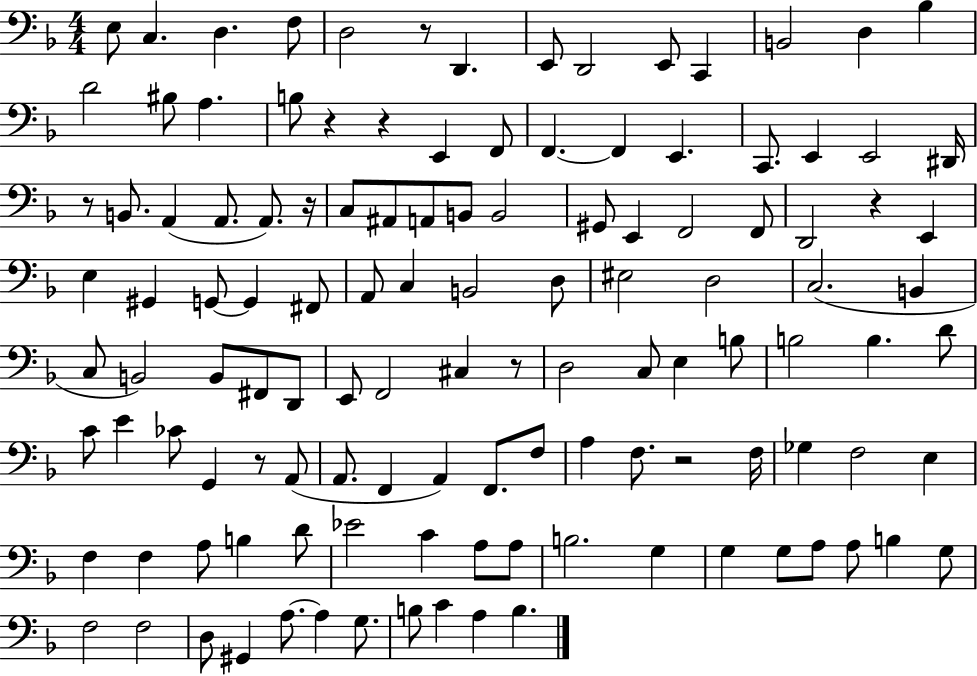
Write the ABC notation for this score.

X:1
T:
M:4/4
L:1/8
K:F clef=bass
E, C,3 D,3 F, | D,4 z D,,3 | E,, D,,4 E,, C,,2 | =B,,4 D,2 _B,2 |
D4 ^B, A,3 | =B, z2 z2 E,,2 F,, | F,,3- F,,2 E,,3 | C,,3/2 E,,2 E,,4 ^D,,/2 |
z =B,,3/2 (A,,2 A,,3/2 A,,3/2) z/2 | C, ^A,, =A,, =B,, =B,,4 | ^G,, E,,2 F,,4 F,, | D,,4 z2 E,,2 |
E,2 ^G,,2 =G,,- =G,,2 ^F,, | A,, C,2 =B,,4 D, | ^E,4 D,4 | (C,6 =B,,2 |
C, =B,,4) =B,, ^F,, D,, | E,, F,,4 ^C,2 z | D,4 C, E,2 =B, | =B,4 =B,3 D |
C E2 _C G,,2 z (A,, | A,,3/2 F,,2 A,,2) F,,3/2 F, | A,2 F,3/2 z4 F,/2 | _G,2 F,4 E,2 |
F,2 F,2 A, =B,2 D | _E4 C2 A, A, | =B,6 G,2 | G,2 G, A, A, =B,2 G, |
F,4 F,4 | D, ^G,,2 A,3/2- A,2 =G,3/2 | =B, C2 A,2 =B,3 |]